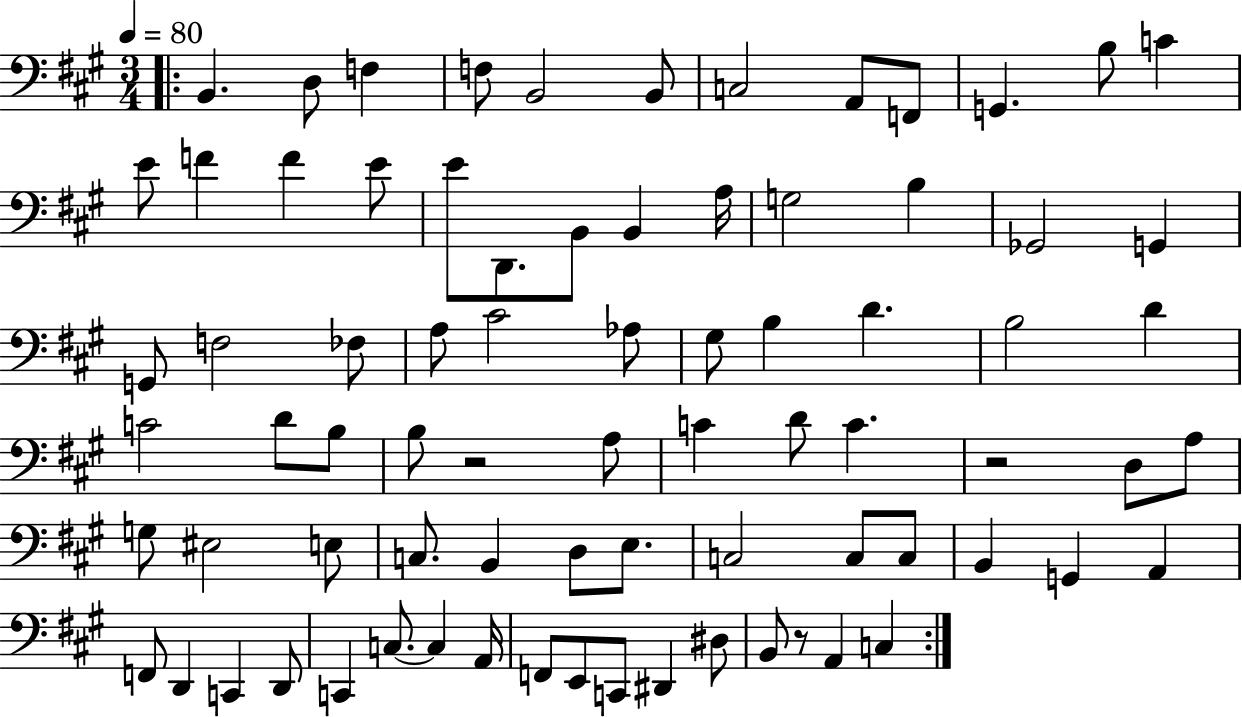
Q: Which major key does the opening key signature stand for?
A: A major